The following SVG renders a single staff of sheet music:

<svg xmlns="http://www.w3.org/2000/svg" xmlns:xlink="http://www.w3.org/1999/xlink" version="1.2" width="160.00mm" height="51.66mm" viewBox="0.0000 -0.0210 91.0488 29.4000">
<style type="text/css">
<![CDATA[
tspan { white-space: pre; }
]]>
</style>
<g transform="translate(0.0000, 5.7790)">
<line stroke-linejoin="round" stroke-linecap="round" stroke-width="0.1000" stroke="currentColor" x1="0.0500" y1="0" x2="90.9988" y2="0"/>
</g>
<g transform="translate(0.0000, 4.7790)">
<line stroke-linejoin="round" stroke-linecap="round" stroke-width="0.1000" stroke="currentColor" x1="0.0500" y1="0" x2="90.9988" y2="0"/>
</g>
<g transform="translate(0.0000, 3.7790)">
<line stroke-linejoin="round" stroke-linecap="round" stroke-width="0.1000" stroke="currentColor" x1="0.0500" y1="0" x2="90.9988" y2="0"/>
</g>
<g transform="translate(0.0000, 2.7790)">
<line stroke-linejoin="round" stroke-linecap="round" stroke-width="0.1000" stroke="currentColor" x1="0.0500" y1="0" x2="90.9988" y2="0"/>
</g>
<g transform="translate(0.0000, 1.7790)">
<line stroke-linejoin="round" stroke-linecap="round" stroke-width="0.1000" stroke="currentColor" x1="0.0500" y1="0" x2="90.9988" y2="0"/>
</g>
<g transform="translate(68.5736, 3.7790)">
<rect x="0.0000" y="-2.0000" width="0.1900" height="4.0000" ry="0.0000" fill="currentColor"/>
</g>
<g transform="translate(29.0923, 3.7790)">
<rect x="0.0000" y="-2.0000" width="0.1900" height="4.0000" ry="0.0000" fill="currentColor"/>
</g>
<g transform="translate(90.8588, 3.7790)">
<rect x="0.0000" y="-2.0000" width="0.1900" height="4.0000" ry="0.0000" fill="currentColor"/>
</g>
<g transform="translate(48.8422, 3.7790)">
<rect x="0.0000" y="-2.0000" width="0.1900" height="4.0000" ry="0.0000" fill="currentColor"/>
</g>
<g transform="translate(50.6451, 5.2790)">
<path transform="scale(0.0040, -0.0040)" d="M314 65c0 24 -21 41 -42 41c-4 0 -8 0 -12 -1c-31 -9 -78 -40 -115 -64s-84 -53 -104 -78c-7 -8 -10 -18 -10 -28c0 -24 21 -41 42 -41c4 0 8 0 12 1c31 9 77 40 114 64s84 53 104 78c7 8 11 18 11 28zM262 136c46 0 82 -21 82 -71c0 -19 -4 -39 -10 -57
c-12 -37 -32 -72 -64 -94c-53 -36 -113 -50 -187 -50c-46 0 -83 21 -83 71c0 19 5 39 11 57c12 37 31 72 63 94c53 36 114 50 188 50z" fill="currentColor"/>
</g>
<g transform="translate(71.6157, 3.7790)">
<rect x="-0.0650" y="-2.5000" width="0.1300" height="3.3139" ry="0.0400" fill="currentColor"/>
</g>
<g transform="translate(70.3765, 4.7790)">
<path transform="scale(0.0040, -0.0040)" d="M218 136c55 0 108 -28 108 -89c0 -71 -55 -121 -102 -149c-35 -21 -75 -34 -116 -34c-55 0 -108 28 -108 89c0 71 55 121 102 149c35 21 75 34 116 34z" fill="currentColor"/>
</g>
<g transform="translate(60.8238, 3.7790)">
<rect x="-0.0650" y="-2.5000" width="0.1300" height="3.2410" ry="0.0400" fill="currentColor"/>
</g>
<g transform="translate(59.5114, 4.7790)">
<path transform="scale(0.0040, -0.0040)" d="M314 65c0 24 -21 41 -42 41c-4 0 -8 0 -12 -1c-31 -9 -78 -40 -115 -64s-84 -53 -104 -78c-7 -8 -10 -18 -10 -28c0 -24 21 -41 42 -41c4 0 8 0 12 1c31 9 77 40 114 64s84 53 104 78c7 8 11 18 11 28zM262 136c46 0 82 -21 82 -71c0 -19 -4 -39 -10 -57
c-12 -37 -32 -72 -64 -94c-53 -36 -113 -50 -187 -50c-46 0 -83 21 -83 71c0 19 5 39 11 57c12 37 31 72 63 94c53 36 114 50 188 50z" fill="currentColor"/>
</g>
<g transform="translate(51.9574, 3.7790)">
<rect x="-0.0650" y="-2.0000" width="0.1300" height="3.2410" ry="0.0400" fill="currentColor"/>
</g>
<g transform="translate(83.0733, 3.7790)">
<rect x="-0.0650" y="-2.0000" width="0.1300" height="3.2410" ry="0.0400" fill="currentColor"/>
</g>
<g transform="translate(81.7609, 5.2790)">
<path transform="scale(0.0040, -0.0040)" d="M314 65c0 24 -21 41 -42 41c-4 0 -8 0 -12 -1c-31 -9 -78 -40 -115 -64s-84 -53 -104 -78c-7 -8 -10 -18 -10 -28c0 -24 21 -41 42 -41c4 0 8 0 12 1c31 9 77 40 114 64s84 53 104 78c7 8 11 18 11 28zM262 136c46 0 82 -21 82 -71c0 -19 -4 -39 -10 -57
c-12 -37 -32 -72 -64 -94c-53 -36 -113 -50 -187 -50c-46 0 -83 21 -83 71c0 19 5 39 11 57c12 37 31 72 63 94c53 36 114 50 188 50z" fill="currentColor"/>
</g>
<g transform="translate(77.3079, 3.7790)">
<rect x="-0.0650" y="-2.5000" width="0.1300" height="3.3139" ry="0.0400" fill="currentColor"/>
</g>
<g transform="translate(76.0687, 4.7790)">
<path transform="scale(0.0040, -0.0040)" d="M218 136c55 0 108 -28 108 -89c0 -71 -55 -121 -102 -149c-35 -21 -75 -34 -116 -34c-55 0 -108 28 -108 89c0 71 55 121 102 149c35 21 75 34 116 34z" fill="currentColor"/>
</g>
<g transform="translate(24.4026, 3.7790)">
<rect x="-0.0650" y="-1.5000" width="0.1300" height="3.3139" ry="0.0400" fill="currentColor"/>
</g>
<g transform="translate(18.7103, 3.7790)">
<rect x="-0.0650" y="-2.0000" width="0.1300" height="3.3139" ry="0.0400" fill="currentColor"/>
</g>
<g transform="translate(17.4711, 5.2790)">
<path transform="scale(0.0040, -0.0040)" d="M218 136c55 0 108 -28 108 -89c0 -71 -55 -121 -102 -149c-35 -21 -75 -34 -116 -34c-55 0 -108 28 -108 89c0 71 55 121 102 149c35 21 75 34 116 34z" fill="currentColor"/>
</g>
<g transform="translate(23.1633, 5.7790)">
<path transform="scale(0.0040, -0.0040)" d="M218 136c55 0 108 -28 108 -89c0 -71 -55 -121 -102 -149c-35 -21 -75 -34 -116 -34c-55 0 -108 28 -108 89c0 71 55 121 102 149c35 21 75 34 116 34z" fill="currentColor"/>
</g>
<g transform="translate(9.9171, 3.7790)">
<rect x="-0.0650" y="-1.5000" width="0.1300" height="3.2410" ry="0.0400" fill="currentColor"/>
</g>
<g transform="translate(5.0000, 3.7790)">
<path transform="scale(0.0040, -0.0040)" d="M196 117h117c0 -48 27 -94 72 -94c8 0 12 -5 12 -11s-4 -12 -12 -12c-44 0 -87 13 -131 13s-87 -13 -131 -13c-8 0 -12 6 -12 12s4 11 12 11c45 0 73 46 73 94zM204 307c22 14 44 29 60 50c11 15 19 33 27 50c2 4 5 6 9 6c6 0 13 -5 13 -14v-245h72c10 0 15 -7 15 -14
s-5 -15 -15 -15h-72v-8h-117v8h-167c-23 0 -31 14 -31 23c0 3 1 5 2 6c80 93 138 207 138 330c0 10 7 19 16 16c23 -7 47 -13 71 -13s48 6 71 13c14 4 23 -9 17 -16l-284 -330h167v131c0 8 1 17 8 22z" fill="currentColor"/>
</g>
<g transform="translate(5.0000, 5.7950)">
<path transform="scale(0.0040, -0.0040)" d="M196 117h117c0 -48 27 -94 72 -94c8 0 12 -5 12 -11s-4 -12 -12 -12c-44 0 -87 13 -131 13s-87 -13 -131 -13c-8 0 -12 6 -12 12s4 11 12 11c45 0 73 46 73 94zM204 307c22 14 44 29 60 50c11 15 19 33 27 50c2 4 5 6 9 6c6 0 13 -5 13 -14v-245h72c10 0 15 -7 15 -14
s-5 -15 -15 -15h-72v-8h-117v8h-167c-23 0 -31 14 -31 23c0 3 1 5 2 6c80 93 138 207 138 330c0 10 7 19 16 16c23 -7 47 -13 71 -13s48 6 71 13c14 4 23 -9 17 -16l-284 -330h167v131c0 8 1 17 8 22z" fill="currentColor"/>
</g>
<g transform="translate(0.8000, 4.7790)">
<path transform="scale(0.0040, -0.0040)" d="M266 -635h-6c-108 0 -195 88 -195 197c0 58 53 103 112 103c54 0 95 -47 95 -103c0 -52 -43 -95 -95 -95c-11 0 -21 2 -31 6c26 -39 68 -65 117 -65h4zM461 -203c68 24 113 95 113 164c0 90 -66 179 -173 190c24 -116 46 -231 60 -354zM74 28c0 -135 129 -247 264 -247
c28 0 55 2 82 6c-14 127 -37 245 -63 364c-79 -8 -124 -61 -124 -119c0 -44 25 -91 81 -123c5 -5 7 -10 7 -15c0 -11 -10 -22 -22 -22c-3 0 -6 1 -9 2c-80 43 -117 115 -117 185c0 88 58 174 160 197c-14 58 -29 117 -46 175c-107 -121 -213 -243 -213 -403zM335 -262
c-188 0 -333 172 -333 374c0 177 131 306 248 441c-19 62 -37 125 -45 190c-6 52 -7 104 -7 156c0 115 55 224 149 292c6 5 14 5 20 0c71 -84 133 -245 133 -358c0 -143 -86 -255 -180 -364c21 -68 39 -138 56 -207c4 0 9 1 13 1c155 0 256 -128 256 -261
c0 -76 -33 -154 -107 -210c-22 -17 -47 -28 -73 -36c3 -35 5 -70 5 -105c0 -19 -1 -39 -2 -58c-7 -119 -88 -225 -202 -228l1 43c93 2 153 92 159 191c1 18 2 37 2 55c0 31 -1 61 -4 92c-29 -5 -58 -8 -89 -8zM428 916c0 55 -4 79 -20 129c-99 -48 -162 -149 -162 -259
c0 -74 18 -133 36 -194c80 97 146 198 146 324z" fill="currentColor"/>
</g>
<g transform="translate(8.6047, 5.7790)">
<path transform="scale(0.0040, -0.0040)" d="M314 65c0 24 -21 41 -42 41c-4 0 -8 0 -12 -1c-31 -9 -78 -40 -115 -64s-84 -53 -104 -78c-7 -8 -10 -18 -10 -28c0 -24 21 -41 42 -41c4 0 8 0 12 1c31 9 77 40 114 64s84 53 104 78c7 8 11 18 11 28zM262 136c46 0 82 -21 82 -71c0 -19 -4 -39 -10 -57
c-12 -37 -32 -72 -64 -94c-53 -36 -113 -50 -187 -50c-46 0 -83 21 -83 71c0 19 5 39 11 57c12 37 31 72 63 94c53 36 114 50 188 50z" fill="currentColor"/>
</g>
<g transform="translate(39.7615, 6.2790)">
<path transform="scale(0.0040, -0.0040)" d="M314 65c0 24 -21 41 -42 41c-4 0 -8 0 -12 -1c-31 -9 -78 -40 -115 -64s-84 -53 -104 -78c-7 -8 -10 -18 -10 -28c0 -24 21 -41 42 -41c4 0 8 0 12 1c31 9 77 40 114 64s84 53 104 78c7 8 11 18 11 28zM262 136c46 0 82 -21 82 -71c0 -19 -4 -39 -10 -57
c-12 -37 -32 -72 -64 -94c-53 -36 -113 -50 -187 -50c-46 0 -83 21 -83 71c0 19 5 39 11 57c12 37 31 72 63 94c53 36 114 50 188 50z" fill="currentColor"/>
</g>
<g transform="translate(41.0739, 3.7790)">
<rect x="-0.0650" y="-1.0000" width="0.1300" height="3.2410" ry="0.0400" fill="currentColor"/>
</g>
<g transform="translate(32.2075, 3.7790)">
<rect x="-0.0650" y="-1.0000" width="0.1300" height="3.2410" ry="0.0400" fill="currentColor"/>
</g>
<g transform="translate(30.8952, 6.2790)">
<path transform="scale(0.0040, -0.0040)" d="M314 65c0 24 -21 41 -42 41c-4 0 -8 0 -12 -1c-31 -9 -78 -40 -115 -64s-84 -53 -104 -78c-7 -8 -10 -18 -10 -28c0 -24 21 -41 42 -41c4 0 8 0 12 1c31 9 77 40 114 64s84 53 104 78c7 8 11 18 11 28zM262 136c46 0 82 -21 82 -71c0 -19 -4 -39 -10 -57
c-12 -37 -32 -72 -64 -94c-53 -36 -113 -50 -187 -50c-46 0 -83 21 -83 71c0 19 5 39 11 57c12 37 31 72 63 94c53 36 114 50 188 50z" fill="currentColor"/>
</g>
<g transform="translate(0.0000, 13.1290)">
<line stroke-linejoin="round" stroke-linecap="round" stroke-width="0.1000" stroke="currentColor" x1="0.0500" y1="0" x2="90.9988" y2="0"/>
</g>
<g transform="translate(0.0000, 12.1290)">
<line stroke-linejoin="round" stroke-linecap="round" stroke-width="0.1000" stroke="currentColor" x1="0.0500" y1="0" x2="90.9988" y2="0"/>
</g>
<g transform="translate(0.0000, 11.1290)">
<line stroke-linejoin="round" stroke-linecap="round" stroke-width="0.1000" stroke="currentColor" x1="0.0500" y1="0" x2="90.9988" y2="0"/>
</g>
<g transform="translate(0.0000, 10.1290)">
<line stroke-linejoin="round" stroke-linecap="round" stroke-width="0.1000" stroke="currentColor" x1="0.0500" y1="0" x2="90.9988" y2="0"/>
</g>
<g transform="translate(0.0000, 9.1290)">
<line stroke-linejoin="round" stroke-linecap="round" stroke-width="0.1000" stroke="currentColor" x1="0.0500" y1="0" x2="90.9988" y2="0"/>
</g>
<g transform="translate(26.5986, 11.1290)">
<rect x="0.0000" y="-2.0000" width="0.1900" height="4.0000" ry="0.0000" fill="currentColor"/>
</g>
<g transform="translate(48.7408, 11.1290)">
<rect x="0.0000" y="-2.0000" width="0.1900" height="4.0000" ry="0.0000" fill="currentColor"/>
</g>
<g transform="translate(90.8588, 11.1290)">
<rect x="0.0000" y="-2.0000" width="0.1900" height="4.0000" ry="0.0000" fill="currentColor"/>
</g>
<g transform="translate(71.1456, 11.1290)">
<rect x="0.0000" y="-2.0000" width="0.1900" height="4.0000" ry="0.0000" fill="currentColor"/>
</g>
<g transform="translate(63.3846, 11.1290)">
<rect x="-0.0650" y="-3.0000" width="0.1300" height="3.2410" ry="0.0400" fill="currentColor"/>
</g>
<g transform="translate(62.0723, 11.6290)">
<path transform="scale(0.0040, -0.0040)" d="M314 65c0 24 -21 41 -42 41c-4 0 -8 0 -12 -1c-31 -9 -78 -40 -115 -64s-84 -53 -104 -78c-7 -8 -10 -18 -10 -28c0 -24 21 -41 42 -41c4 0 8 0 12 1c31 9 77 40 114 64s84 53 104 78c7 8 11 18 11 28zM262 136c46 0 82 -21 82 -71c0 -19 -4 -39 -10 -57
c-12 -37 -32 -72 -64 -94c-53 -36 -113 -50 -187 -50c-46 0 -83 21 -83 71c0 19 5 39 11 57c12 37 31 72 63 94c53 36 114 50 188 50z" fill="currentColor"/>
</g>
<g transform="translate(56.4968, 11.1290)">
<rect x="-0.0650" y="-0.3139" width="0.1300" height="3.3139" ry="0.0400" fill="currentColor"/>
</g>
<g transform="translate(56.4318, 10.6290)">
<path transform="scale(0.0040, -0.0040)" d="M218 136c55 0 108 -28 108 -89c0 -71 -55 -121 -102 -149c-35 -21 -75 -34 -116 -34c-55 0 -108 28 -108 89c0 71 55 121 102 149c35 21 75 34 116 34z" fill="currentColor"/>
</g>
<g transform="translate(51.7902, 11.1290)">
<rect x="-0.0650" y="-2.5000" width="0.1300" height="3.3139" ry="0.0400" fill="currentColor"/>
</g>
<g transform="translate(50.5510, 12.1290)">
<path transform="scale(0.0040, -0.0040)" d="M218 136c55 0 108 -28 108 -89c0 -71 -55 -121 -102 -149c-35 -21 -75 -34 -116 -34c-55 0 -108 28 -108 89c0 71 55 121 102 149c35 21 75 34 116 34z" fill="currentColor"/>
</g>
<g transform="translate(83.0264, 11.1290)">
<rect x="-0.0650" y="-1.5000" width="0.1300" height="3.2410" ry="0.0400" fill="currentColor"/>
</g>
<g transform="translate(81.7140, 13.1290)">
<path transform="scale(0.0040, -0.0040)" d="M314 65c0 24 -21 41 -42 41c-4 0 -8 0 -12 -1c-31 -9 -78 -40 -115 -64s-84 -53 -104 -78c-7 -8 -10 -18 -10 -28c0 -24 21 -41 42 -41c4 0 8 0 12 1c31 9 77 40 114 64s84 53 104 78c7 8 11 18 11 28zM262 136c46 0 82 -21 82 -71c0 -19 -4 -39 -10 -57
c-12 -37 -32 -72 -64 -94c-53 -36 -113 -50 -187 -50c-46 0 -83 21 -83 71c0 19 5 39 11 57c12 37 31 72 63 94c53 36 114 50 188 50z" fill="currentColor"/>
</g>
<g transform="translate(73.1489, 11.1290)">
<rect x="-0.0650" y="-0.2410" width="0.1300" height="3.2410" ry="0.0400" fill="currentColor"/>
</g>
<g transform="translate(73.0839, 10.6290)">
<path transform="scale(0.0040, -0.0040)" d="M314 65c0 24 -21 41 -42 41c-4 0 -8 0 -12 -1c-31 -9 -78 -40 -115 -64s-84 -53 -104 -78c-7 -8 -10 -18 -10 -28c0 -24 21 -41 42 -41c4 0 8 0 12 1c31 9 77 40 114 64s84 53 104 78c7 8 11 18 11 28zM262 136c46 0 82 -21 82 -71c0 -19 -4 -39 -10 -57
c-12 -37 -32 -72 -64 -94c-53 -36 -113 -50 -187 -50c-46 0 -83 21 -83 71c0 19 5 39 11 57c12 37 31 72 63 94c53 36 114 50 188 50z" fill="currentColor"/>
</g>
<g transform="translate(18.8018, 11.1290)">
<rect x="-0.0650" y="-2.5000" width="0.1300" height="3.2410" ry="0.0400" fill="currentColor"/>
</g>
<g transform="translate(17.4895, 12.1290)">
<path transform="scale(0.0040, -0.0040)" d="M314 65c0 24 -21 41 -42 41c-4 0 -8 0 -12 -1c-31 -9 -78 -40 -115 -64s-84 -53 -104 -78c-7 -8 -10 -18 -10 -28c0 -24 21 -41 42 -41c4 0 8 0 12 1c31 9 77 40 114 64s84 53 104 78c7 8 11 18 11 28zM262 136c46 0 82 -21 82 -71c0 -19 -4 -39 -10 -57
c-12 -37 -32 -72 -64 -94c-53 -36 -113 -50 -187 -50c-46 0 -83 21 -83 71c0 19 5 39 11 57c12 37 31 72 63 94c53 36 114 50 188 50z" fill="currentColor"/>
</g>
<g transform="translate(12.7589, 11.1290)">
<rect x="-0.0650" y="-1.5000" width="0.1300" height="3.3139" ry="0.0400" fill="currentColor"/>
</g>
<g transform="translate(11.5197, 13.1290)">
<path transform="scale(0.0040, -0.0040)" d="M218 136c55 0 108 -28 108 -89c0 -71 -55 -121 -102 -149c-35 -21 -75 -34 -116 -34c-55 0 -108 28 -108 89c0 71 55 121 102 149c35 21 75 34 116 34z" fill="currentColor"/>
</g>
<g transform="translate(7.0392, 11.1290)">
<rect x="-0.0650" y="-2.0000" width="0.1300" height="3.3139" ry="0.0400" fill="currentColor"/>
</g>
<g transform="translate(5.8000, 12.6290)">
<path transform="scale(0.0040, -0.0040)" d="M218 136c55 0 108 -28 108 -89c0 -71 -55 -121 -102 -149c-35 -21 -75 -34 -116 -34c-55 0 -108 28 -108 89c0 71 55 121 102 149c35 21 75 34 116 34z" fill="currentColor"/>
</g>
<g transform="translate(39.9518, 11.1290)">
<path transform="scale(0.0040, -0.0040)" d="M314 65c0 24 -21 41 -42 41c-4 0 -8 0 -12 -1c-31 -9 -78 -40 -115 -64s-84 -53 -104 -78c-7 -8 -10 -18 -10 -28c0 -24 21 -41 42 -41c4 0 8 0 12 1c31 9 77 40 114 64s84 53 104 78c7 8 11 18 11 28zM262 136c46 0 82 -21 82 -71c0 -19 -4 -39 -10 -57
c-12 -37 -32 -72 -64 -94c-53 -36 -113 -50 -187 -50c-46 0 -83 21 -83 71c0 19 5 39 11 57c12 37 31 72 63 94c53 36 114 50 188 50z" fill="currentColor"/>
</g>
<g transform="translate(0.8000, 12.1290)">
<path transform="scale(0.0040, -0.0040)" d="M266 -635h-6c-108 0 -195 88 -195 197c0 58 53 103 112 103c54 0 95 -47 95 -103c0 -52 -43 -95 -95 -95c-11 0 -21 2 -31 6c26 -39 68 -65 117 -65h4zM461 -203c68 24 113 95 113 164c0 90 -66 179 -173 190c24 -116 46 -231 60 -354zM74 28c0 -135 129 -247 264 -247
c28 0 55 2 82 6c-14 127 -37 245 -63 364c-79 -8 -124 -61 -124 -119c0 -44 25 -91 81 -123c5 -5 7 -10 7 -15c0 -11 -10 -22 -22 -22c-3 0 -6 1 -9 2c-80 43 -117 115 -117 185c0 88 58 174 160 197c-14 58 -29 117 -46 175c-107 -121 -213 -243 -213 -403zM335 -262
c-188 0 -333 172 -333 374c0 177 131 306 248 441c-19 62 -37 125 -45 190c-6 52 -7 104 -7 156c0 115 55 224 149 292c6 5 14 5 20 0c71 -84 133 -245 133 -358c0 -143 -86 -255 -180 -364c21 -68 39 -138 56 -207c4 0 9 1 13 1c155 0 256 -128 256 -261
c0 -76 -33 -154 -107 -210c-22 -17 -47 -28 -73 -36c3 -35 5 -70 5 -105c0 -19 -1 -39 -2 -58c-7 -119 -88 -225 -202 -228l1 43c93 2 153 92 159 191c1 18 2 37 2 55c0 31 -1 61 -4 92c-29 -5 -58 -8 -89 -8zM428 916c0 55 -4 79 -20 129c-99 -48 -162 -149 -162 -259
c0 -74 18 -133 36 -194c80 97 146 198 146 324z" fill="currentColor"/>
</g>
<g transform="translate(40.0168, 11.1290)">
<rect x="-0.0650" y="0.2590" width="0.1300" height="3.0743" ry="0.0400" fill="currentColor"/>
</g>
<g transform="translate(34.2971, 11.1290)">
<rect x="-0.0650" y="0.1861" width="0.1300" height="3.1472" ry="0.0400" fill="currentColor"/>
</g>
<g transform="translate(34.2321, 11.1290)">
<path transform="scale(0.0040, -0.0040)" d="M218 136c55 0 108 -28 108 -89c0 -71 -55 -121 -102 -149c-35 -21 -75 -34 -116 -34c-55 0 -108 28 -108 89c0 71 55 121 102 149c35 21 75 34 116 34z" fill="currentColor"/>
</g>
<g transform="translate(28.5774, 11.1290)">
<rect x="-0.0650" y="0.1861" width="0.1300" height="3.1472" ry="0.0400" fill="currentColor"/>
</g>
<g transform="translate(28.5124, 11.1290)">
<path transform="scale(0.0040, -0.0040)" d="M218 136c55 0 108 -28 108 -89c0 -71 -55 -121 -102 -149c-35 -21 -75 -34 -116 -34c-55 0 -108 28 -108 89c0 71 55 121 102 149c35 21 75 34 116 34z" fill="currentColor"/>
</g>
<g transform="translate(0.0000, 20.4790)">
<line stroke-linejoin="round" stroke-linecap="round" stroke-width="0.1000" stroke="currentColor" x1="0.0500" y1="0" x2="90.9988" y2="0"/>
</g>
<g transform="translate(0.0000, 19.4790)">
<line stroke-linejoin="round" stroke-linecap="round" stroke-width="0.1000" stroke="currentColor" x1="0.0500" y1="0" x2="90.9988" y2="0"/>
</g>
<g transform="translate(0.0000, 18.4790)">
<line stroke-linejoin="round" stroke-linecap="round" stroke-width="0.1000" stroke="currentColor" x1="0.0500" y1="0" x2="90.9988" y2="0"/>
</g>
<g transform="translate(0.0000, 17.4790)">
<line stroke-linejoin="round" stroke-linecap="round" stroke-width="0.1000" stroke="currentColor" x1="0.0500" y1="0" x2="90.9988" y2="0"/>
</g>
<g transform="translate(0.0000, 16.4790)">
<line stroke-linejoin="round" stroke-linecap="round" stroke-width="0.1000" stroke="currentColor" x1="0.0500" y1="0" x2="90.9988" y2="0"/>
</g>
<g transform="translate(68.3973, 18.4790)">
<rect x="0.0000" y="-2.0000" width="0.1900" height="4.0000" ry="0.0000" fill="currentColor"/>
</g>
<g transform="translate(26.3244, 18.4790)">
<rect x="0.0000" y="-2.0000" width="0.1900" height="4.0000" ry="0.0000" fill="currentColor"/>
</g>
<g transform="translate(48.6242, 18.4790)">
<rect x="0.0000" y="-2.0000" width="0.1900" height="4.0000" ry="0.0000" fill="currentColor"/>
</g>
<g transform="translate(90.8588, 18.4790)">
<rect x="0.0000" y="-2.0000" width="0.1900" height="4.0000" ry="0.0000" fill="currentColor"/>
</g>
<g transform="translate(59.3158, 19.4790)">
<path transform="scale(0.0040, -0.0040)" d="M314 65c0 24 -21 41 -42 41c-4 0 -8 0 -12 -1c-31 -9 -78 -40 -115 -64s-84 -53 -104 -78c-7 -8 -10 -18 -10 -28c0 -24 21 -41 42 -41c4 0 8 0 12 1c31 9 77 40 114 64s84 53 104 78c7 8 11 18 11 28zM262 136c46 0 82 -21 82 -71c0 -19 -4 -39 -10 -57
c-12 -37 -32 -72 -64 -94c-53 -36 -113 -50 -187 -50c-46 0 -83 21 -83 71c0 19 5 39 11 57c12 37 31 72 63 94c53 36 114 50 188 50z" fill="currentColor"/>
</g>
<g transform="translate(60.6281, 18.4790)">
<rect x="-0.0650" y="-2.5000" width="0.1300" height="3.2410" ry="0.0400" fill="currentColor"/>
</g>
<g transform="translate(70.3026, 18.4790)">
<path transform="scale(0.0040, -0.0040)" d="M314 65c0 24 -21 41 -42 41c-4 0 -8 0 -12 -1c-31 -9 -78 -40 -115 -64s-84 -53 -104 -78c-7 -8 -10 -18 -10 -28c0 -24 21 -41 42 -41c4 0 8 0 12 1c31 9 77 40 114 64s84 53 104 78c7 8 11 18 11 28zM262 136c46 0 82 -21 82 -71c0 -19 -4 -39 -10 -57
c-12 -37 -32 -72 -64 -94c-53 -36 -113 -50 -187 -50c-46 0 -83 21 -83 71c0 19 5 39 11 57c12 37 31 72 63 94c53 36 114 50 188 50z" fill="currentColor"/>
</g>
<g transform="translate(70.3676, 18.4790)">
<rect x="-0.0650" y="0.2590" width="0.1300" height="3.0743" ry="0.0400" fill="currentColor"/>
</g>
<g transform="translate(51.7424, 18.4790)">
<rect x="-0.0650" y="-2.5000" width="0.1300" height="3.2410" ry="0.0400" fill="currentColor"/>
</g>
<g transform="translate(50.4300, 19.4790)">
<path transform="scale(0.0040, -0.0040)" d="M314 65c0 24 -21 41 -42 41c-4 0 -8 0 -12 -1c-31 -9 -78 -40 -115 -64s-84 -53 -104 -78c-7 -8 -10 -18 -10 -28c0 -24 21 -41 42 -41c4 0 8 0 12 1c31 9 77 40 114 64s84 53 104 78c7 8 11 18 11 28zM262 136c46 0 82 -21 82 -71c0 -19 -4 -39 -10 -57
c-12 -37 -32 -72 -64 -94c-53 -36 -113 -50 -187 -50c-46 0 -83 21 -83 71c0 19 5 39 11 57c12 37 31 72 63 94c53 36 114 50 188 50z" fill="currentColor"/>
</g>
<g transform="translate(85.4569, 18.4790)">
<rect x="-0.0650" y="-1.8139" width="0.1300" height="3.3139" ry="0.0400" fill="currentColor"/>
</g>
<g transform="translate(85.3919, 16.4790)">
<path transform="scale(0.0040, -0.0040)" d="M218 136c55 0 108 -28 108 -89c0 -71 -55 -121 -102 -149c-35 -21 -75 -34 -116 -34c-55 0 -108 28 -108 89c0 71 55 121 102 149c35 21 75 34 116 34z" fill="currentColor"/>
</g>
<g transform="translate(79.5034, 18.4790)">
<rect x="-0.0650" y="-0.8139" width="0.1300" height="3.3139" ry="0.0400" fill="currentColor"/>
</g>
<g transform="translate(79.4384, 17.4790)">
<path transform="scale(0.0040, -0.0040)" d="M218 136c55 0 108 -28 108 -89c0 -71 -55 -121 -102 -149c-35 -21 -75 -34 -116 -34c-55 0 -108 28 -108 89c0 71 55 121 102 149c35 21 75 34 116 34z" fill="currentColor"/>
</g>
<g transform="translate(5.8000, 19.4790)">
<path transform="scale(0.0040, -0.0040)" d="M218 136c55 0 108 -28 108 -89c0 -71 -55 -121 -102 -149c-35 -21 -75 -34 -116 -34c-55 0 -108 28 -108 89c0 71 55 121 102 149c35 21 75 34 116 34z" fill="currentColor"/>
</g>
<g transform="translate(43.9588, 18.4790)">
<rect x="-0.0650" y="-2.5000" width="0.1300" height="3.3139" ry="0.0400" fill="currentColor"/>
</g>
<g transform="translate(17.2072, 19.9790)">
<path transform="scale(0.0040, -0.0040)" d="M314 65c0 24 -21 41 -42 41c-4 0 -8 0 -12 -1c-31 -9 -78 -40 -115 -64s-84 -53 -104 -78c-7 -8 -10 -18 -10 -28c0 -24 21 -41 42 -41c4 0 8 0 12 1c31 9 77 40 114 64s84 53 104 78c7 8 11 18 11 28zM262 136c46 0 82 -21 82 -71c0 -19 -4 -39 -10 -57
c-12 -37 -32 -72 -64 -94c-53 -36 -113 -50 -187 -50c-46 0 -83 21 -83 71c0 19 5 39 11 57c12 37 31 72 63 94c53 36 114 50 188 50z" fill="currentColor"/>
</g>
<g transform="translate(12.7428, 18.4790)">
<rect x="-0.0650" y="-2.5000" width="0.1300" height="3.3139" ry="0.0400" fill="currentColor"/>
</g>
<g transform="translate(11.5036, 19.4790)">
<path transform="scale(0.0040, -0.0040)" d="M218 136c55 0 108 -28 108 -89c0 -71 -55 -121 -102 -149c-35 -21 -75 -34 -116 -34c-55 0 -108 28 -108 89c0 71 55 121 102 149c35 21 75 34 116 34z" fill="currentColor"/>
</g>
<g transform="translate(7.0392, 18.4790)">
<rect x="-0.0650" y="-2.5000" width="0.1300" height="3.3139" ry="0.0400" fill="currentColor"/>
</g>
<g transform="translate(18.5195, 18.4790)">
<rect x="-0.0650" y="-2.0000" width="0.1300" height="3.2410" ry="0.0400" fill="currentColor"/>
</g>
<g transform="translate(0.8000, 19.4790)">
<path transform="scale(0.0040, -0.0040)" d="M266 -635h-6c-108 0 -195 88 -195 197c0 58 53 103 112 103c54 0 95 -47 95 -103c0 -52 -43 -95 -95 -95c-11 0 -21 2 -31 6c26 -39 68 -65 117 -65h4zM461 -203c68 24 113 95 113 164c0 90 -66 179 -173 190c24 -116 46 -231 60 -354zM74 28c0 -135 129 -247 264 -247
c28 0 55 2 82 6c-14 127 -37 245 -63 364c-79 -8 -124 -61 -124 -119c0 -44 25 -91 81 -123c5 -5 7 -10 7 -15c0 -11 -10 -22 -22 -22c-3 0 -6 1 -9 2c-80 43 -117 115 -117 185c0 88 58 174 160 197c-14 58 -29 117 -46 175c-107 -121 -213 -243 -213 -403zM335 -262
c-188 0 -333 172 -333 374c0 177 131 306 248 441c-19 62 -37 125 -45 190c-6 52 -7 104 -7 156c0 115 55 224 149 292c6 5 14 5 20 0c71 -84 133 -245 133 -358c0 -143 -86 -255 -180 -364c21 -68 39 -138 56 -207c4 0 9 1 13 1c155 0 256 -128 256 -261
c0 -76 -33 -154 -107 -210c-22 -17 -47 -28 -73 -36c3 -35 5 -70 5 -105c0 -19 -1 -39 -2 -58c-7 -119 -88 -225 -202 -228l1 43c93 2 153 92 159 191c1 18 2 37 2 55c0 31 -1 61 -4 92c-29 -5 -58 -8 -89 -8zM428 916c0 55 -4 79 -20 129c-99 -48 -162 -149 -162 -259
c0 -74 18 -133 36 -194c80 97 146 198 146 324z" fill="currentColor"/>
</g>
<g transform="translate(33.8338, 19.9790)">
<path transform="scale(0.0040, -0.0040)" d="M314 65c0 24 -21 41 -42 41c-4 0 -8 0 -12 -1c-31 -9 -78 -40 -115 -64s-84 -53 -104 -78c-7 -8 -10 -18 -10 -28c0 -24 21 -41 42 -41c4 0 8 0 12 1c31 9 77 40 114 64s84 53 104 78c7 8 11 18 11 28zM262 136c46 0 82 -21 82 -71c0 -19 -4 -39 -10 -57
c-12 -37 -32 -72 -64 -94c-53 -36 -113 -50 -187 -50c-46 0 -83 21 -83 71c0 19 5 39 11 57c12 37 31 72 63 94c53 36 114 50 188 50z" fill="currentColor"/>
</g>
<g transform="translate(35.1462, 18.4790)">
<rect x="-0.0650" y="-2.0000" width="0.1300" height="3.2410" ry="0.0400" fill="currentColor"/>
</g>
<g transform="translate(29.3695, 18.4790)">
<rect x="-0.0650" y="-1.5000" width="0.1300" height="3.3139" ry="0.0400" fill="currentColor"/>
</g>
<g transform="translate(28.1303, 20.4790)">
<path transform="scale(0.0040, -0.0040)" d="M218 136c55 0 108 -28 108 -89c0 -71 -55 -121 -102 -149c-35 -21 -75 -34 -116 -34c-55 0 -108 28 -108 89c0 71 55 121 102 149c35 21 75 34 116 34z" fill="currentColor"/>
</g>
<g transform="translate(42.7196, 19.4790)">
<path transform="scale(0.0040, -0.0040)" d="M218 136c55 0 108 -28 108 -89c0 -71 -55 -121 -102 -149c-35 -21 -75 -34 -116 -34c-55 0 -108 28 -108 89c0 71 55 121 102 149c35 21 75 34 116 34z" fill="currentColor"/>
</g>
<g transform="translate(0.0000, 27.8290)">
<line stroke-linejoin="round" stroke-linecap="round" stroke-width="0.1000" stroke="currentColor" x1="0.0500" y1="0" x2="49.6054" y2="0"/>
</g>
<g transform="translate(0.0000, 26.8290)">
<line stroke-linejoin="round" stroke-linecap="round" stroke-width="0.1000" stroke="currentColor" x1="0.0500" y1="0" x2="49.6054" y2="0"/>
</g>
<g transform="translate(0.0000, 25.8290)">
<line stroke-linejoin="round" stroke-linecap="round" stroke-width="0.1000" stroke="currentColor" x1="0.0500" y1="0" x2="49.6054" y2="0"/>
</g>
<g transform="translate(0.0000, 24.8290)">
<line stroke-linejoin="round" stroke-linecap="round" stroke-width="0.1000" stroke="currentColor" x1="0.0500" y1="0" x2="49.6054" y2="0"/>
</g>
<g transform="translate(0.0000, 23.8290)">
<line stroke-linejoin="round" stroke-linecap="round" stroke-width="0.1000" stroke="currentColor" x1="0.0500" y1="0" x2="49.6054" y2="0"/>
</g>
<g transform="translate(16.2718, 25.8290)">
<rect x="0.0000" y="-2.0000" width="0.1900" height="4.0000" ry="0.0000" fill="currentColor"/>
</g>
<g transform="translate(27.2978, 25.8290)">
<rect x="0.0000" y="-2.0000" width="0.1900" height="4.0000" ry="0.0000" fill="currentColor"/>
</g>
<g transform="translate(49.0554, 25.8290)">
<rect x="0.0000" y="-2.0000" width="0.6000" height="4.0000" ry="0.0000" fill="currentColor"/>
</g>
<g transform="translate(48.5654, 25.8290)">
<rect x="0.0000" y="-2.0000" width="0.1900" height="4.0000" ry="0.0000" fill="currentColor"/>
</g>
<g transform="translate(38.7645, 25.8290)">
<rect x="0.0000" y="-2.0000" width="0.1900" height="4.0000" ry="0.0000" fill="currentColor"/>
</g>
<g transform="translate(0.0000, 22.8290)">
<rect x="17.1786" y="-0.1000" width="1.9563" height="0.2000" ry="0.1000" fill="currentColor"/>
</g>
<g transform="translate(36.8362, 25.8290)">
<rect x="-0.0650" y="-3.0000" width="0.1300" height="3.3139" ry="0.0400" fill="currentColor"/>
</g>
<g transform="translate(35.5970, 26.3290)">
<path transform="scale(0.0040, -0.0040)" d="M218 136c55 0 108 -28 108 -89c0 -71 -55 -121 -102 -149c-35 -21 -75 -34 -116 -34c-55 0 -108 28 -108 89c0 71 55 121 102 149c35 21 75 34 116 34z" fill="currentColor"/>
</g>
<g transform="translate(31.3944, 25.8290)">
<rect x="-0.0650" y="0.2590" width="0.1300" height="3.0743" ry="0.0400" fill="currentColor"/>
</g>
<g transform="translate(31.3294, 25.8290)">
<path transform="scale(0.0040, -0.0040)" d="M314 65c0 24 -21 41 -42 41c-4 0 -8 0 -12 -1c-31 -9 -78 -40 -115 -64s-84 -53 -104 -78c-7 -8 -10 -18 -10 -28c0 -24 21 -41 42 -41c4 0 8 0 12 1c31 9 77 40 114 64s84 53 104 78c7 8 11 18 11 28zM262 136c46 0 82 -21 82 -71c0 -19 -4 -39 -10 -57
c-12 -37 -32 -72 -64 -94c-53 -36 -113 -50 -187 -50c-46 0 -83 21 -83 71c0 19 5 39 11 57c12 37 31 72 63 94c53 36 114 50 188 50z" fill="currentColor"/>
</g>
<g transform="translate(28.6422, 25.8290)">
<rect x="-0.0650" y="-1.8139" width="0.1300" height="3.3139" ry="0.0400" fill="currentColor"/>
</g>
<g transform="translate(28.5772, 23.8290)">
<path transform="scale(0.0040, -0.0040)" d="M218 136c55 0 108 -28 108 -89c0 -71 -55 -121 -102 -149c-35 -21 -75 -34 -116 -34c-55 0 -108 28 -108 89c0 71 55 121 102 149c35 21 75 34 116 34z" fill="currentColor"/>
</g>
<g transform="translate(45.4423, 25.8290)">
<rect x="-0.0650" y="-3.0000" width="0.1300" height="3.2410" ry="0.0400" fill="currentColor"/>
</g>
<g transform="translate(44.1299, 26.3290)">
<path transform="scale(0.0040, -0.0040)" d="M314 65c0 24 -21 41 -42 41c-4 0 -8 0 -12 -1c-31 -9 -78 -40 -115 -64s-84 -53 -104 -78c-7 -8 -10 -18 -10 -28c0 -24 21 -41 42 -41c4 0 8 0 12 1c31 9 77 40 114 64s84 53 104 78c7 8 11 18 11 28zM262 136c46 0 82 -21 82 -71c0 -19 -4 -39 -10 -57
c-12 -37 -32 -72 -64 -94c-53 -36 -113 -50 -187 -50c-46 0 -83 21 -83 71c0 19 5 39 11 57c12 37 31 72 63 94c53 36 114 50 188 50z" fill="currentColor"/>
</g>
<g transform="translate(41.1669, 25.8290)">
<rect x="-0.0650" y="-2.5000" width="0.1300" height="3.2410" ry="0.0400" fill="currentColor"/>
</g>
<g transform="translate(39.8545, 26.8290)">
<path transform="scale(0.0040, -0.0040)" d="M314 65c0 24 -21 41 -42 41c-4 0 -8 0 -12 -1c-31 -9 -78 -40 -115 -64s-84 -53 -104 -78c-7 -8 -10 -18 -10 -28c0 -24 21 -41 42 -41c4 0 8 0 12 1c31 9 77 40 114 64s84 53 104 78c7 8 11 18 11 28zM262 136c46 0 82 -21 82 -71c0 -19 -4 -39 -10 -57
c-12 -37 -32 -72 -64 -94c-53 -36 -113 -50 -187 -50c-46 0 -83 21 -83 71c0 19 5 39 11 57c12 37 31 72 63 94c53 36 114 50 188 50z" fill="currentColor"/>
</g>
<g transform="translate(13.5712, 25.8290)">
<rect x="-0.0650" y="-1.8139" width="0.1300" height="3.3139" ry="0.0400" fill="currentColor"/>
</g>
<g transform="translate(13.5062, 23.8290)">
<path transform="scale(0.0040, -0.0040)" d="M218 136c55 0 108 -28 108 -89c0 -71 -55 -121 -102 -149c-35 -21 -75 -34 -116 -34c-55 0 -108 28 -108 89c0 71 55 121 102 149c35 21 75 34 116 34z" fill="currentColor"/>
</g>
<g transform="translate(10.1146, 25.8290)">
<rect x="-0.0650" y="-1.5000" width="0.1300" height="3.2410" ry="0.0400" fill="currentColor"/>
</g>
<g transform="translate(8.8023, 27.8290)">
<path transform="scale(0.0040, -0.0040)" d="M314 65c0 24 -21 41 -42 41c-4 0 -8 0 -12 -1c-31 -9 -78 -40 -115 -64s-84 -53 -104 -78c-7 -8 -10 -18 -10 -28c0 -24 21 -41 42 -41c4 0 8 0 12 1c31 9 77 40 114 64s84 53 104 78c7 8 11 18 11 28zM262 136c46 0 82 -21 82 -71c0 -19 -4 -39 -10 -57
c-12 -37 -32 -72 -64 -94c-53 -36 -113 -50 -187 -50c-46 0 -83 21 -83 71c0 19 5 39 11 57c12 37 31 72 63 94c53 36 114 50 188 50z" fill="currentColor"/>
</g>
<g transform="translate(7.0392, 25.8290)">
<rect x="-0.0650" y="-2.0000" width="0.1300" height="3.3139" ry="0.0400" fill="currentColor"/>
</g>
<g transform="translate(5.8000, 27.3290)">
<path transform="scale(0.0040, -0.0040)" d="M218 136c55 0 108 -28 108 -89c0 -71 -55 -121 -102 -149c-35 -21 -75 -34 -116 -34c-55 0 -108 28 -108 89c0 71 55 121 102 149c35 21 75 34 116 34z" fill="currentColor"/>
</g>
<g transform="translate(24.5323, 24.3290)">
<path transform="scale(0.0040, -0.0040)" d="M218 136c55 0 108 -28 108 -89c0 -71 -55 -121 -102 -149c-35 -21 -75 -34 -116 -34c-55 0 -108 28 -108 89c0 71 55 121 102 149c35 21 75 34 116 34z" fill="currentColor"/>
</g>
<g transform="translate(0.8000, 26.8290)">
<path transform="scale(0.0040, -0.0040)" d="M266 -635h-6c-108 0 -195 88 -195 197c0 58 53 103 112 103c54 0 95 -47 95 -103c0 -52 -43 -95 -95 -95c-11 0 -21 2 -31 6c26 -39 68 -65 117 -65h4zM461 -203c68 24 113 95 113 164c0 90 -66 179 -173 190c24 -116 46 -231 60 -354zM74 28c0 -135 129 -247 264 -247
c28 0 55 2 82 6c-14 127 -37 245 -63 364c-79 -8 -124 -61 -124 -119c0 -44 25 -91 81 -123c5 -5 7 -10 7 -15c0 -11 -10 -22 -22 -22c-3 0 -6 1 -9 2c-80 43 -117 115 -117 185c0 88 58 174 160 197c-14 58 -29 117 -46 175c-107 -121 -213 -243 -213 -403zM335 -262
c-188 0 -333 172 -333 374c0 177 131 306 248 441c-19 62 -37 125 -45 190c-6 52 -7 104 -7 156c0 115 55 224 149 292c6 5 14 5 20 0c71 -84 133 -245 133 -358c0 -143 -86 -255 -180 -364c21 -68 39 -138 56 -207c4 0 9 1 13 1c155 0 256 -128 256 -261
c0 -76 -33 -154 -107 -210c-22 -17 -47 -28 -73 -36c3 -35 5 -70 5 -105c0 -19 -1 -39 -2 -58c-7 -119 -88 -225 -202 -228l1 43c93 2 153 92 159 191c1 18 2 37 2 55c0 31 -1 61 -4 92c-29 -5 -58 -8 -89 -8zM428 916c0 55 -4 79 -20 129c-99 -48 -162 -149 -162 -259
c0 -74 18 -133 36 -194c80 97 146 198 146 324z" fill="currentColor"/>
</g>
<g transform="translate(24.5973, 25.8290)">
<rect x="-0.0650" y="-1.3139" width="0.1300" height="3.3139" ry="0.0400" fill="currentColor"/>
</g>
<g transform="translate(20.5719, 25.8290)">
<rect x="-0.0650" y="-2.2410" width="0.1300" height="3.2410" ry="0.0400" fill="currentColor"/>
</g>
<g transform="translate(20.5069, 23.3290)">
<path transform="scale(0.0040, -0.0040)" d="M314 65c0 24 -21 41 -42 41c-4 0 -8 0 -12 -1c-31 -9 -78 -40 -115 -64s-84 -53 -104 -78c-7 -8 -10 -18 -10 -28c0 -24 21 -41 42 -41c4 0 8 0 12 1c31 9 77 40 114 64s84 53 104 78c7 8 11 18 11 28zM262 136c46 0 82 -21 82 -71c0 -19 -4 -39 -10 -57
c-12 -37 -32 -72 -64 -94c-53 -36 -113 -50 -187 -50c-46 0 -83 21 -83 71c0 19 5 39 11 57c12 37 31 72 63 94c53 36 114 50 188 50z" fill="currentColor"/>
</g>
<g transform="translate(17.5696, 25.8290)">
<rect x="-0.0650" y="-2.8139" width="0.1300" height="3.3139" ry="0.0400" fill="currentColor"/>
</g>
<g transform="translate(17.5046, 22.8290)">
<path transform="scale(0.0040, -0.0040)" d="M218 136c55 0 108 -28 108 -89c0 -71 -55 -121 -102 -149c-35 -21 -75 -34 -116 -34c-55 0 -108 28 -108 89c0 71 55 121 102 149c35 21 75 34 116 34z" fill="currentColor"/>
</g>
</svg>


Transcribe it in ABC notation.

X:1
T:
M:4/4
L:1/8
K:C
E4 F2 E2 | D4 D4 | F4 G4 | G2 G2 F4 |
F2 E2 G4 | B2 B2 B4 | G2 c2 A4 | c4 E4 |
G2 G2 F4 | E2 F4 G2 | G4 G4 | B4 d2 f2 |
F2 E4 f2 | a2 g4 e2 | f2 B4 A2 | G4 A4 |]